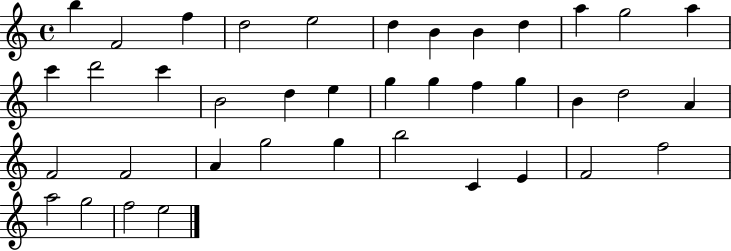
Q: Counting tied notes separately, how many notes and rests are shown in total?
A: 39